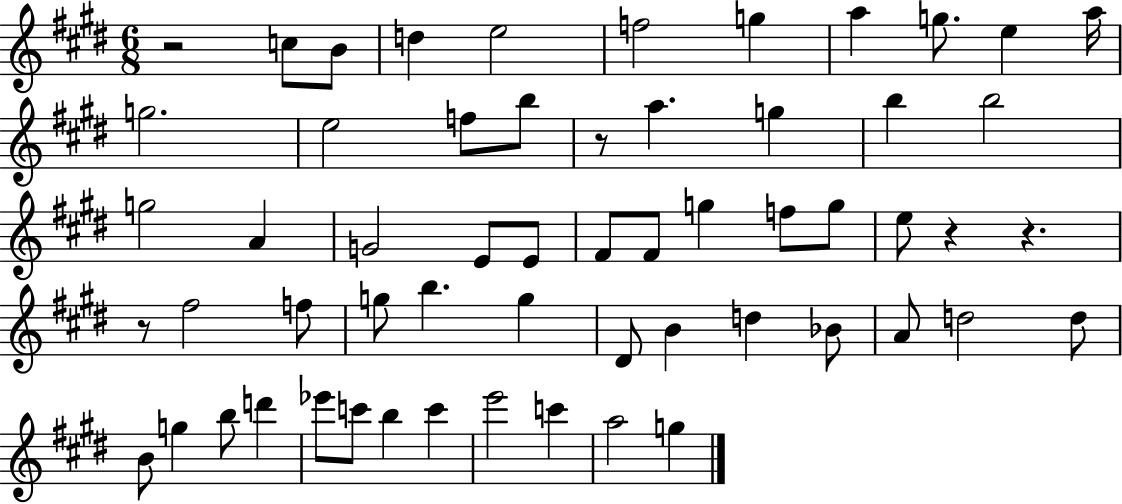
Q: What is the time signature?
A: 6/8